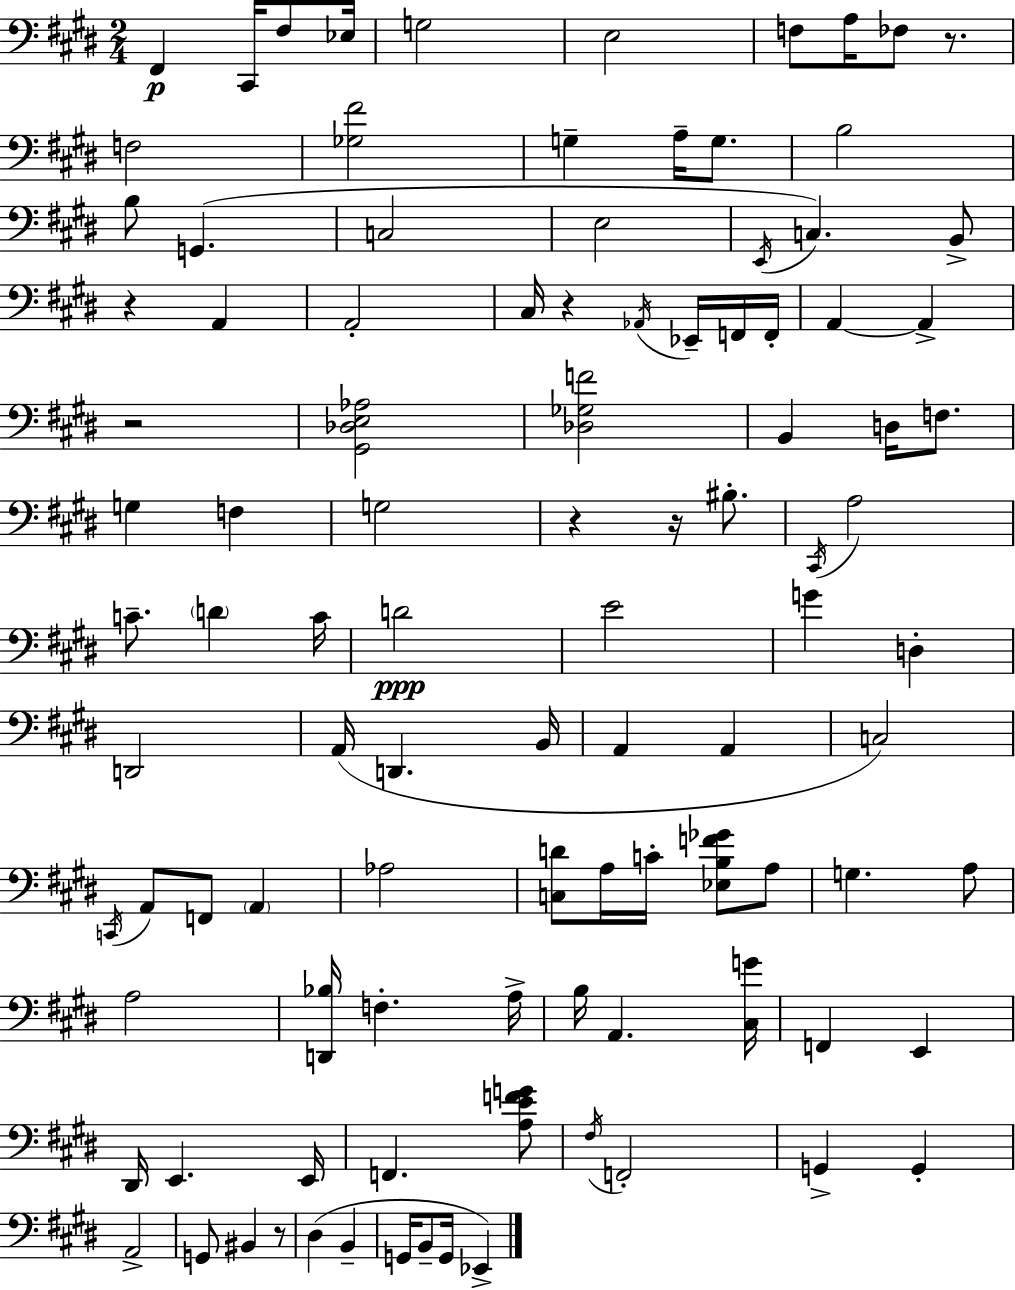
F#2/q C#2/s F#3/e Eb3/s G3/h E3/h F3/e A3/s Fb3/e R/e. F3/h [Gb3,F#4]/h G3/q A3/s G3/e. B3/h B3/e G2/q. C3/h E3/h {E2/s} C3/q. B2/e R/q A2/q A2/h C#3/s R/q {Ab2/s} Eb2/s F2/s F2/s A2/q A2/q R/h [G#2,Db3,E3,Ab3]/h [Db3,Gb3,F4]/h B2/q D3/s F3/e. G3/q F3/q G3/h R/q R/s B#3/e. {C#2/s} A3/h C4/e. D4/q C4/s D4/h E4/h G4/q D3/q D2/h A2/s D2/q. B2/s A2/q A2/q C3/h {C2/s} A2/e F2/e A2/q Ab3/h [C3,D4]/e A3/s C4/s [Eb3,B3,F4,Gb4]/e A3/e G3/q. A3/e A3/h [D2,Bb3]/s F3/q. A3/s B3/s A2/q. [C#3,G4]/s F2/q E2/q D#2/s E2/q. E2/s F2/q. [A3,E4,F4,G4]/e {F#3/s} F2/h G2/q G2/q A2/h G2/e B#2/q R/e D#3/q B2/q G2/s B2/e G2/s Eb2/q